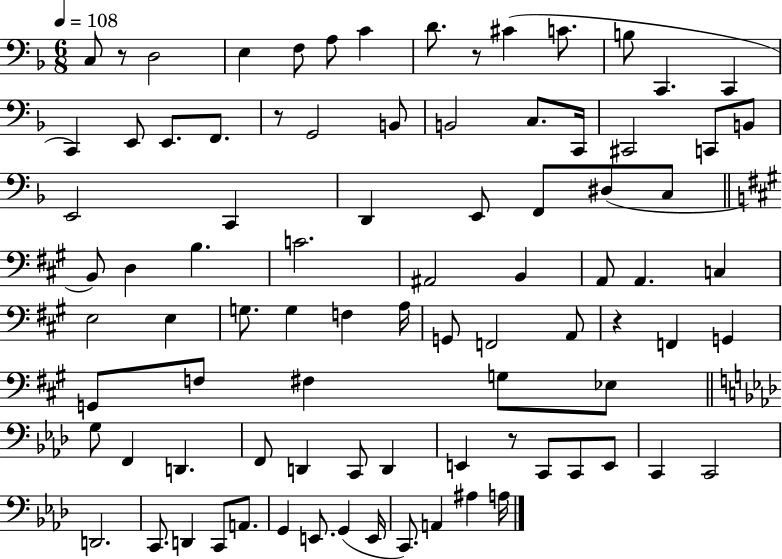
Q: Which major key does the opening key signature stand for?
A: F major